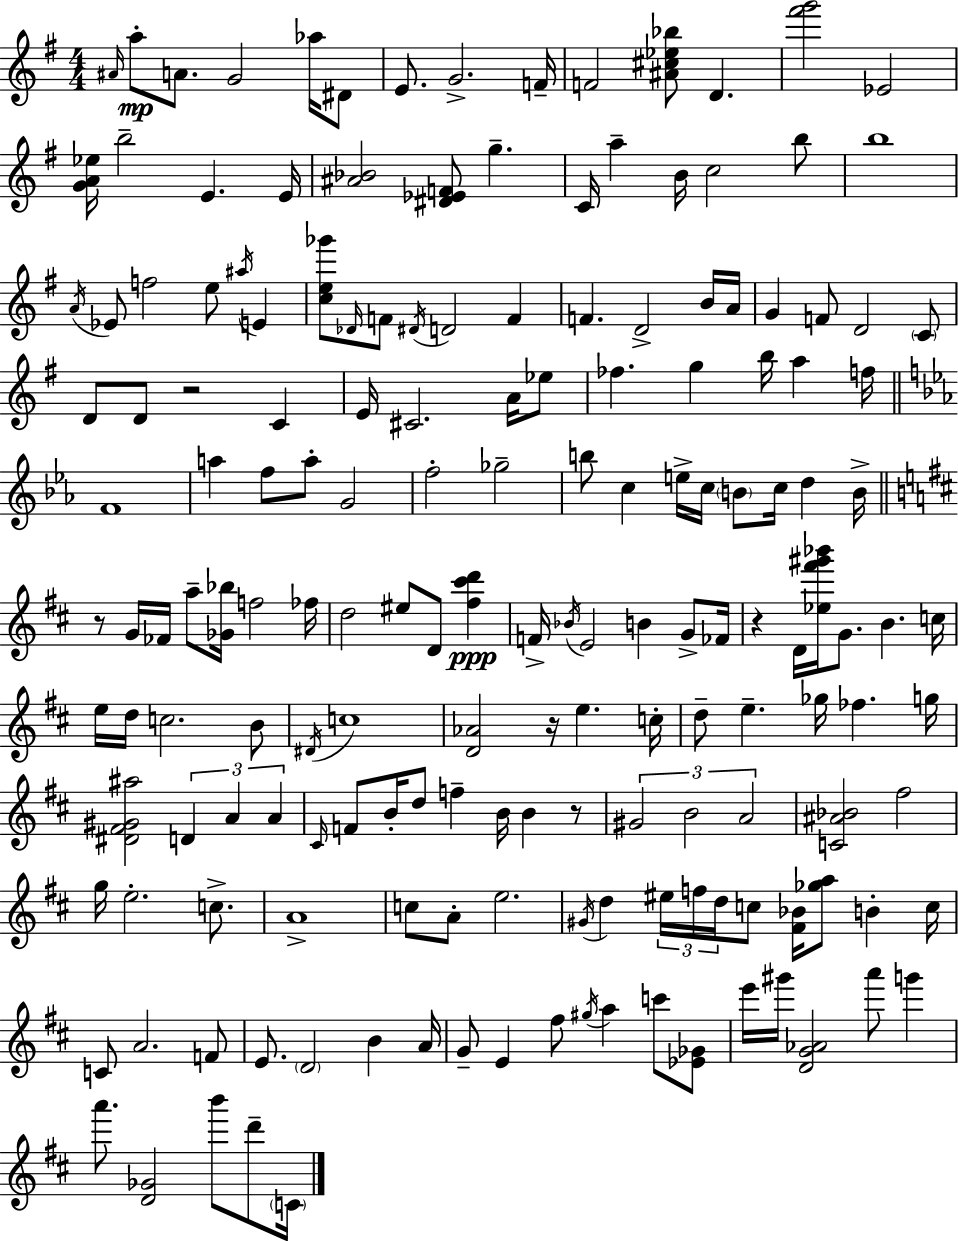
{
  \clef treble
  \numericTimeSignature
  \time 4/4
  \key g \major
  \grace { ais'16 }\mp a''8-. a'8. g'2 aes''16 dis'8 | e'8. g'2.-> f'16-- | f'2 <ais' cis'' ees'' bes''>8 d'4. | <fis''' g'''>2 ees'2 | \break <g' a' ees''>16 b''2-- e'4. e'16 | <ais' bes'>2 <dis' ees' f'>8 g''4.-- | c'16 a''4-- b'16 c''2 b''8 | b''1 | \break \acciaccatura { a'16 } ees'8 f''2 e''8 \acciaccatura { ais''16 } e'4 | <c'' e'' ges'''>8 \grace { des'16 } f'8 \acciaccatura { dis'16 } d'2 f'4 | f'4. d'2-> b'16 a'16 | g'4 f'8 d'2 \parenthesize c'8 | \break d'8 d'8 r2 c'4 | e'16 cis'2. a'16 ees''8 | fes''4. g''4 b''16 a''4 f''16 | \bar "||" \break \key c \minor f'1 | a''4 f''8 a''8-. g'2 | f''2-. ges''2-- | b''8 c''4 e''16-> c''16 \parenthesize b'8 c''16 d''4 b'16-> | \break \bar "||" \break \key d \major r8 g'16 fes'16 a''8-- <ges' bes''>16 f''2 fes''16 | d''2 eis''8 d'8 <fis'' cis''' d'''>4\ppp | f'16-> \acciaccatura { bes'16 } e'2 b'4 g'8-> fes'16 | r4 d'16 <ees'' fis''' gis''' bes'''>16 g'8. b'4. c''16 | \break e''16 d''16 c''2. b'8 | \acciaccatura { dis'16 } c''1 | <d' aes'>2 r16 e''4. c''16-. | d''8-- e''4.-- ges''16 fes''4. g''16 | \break <dis' fis' gis' ais''>2 \tuplet 3/2 { d'4 a'4 a'4 } | \grace { cis'16 } f'8 b'16-. d''8 f''4-- b'16 b'4 r8 | \tuplet 3/2 { gis'2 b'2 a'2 } | <c' ais' bes'>2 fis''2 | \break g''16 e''2.-. c''8.-> | a'1-> | c''8 a'8-. e''2. | \acciaccatura { gis'16 } d''4 \tuplet 3/2 { eis''16 f''16 d''16 } c''8 <fis' bes'>16 <ges'' a''>8 b'4-. c''16 | \break c'8 a'2. f'8 | e'8. \parenthesize d'2 b'4 a'16 | g'8-- e'4 fis''8 \acciaccatura { gis''16 } a''4 c'''8 <ees' ges'>8 | e'''16 gis'''16 <d' g' aes'>2 a'''8 g'''4 | \break a'''8. <d' ges'>2 b'''8 d'''8-- \parenthesize c'16 | \bar "|."
}